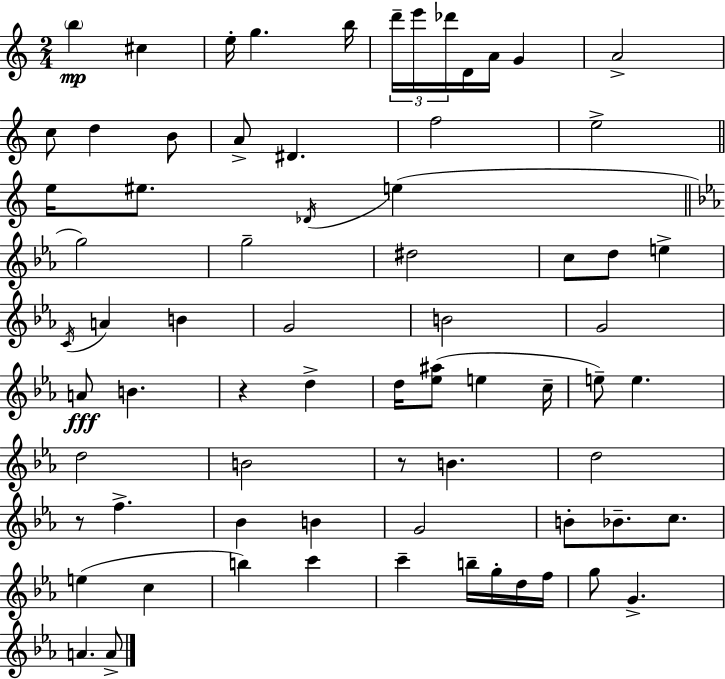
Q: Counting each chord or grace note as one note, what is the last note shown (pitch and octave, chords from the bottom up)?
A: A4